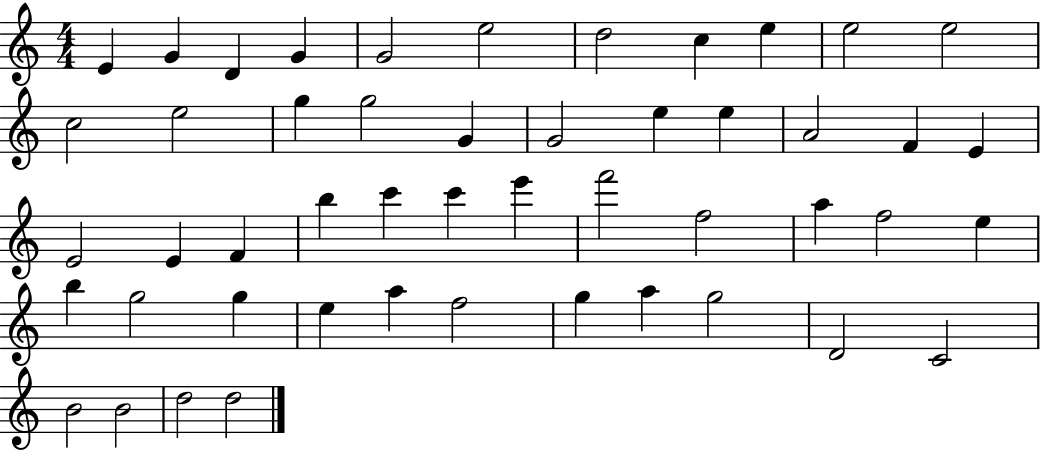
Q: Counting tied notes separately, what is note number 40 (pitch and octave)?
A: F5